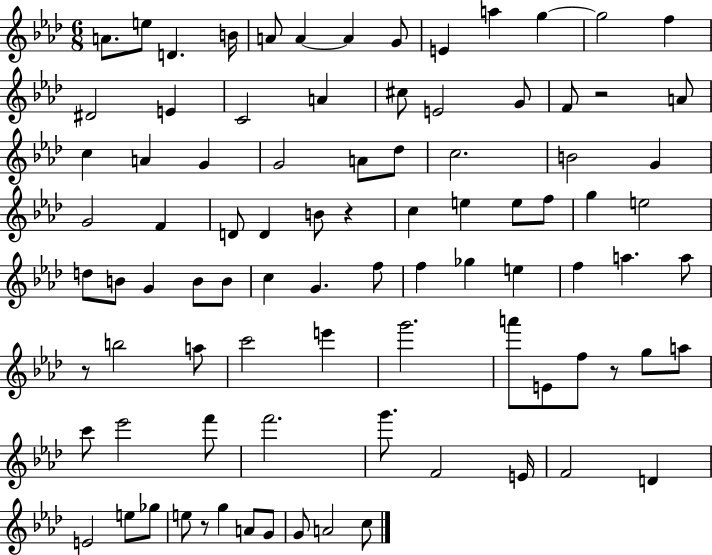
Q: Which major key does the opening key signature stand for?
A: Ab major